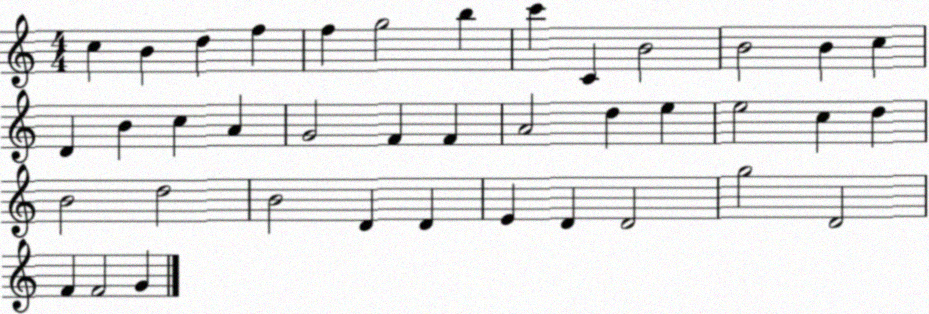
X:1
T:
M:4/4
L:1/8
K:C
c2 B2 d2 f2 | f2 g4 b2 | c'2 C2 B4 | B4 B2 c2 |
D2 B2 c2 A2 | G4 F2 F2 | A4 d2 e2 | e4 c2 d2 |
B4 d4 | B4 D2 D2 | E2 D2 D4 | g4 D4 |
F2 F4 G2 |]